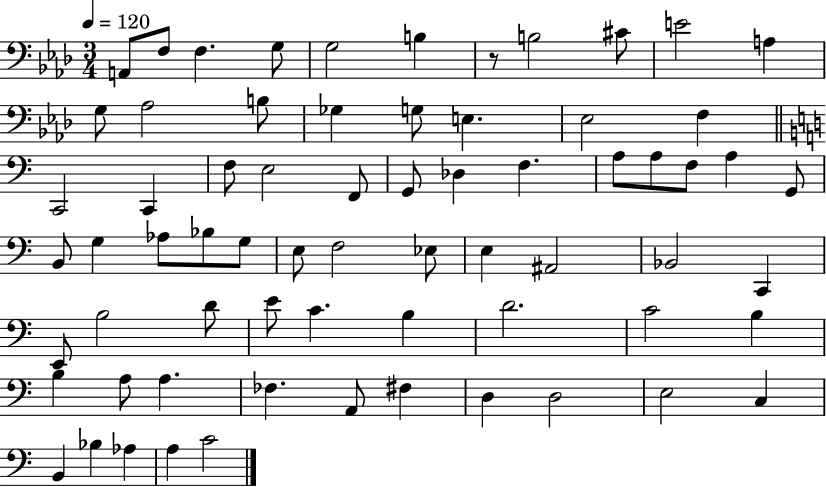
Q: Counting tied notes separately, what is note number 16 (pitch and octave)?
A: E3